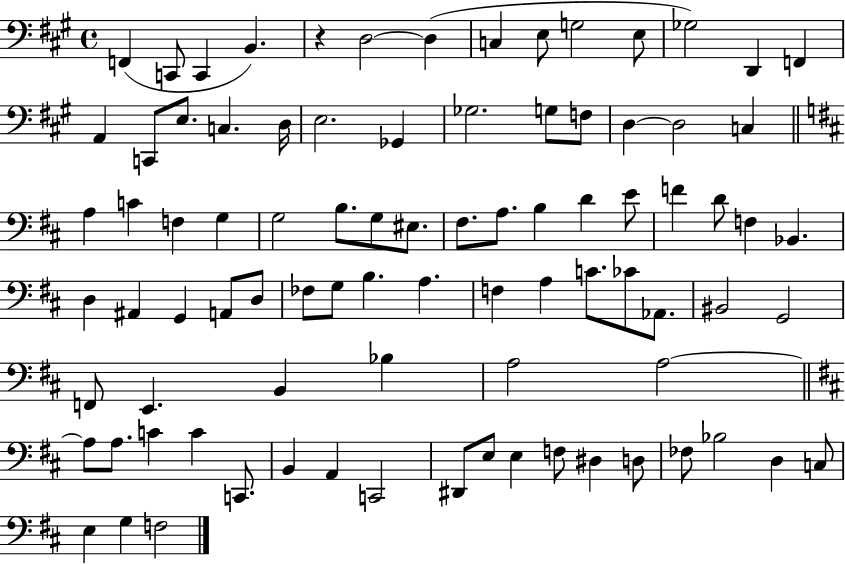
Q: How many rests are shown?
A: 1